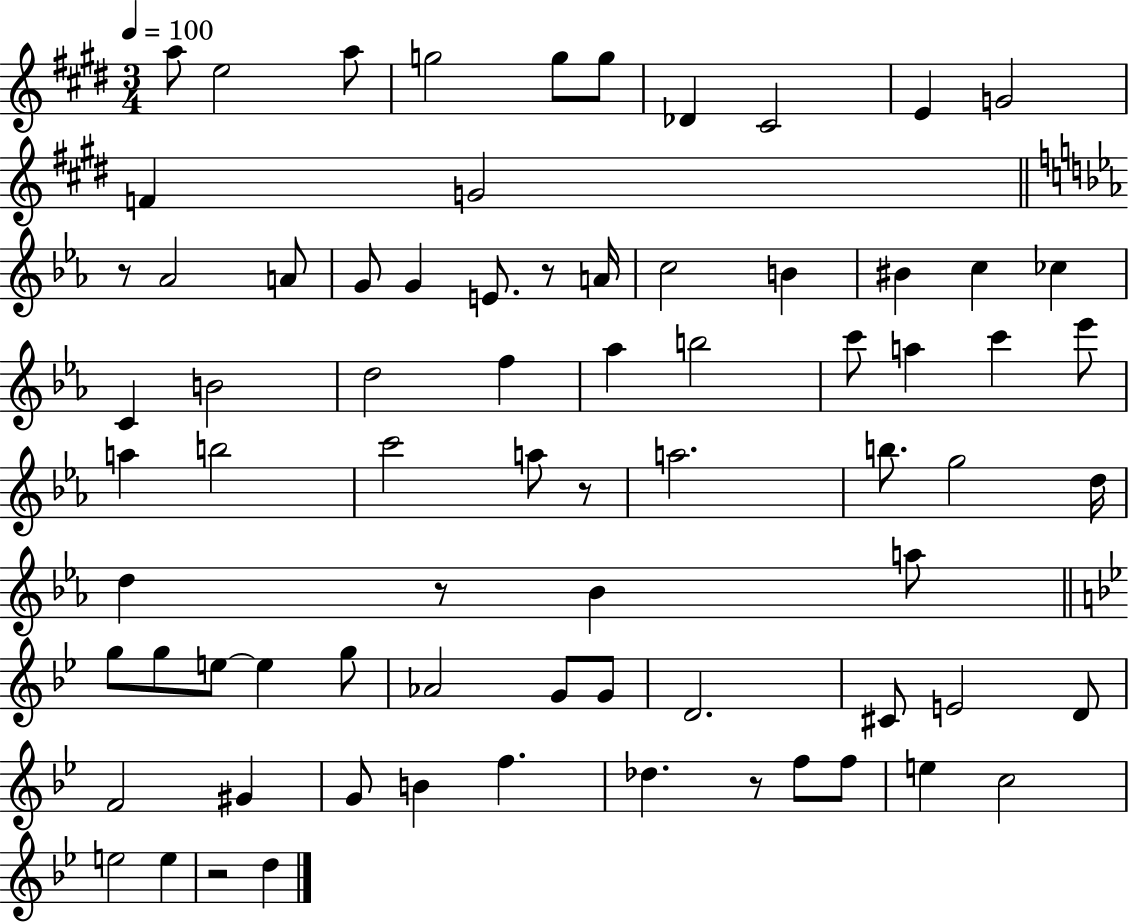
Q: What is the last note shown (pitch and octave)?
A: D5